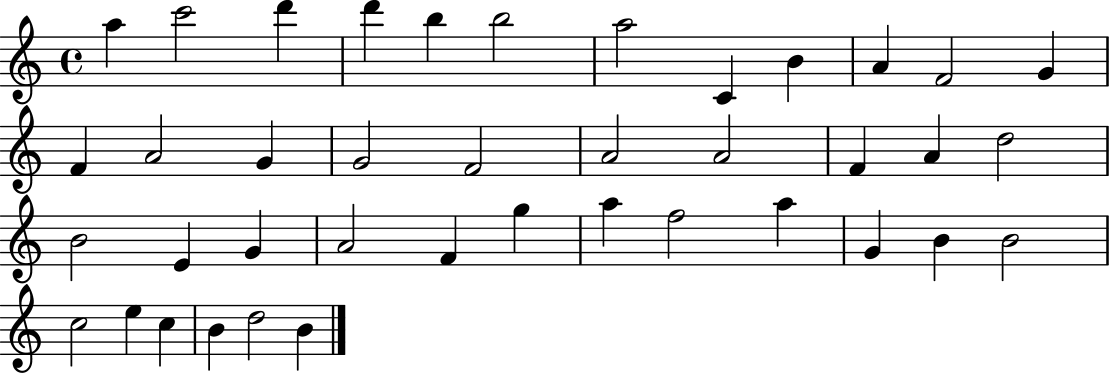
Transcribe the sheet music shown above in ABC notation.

X:1
T:
M:C
L:1/8
K:C
a2 c'4 d'2 | d'2 b2 b4 | a4 C2 B2 | A2 F4 G2 |
F2 A4 G2 | G4 F4 | A4 A4 | F2 A2 d4 |
B4 E2 G2 | A4 F2 g2 | a2 f4 a2 | G2 B2 B4 |
c4 e2 c2 | B2 d4 B2 |]